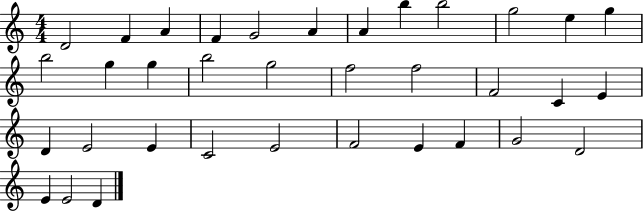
D4/h F4/q A4/q F4/q G4/h A4/q A4/q B5/q B5/h G5/h E5/q G5/q B5/h G5/q G5/q B5/h G5/h F5/h F5/h F4/h C4/q E4/q D4/q E4/h E4/q C4/h E4/h F4/h E4/q F4/q G4/h D4/h E4/q E4/h D4/q